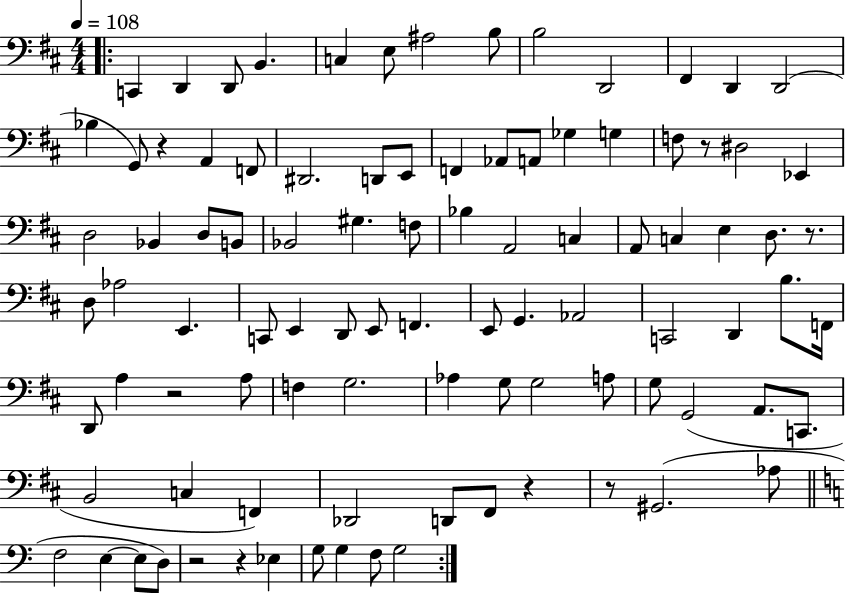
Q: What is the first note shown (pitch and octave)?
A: C2